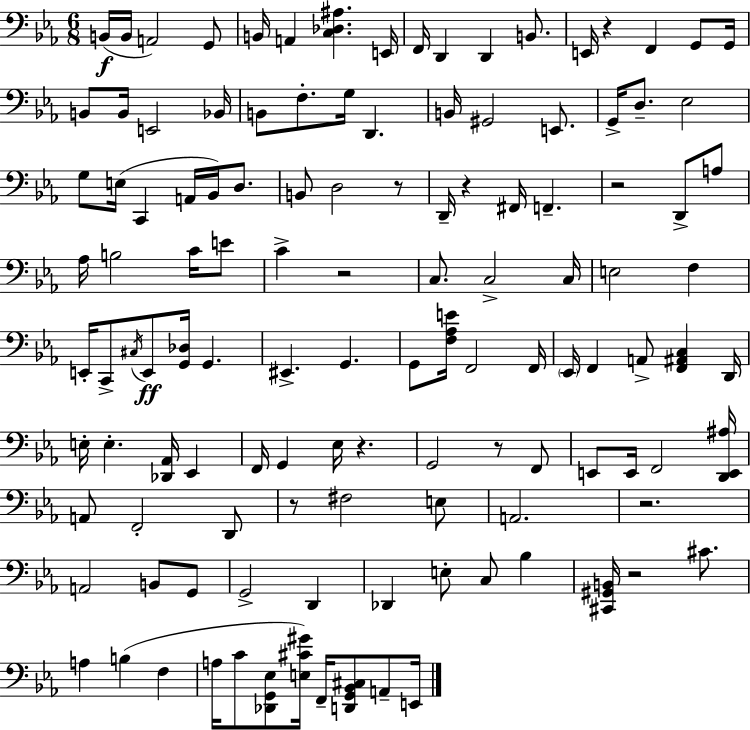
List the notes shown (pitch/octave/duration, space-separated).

B2/s B2/s A2/h G2/e B2/s A2/q [C3,Db3,A#3]/q. E2/s F2/s D2/q D2/q B2/e. E2/s R/q F2/q G2/e G2/s B2/e B2/s E2/h Bb2/s B2/e F3/e. G3/s D2/q. B2/s G#2/h E2/e. G2/s D3/e. Eb3/h G3/e E3/s C2/q A2/s Bb2/s D3/e. B2/e D3/h R/e D2/s R/q F#2/s F2/q. R/h D2/e A3/e Ab3/s B3/h C4/s E4/e C4/q R/h C3/e. C3/h C3/s E3/h F3/q E2/s C2/e {C#3/s} E2/e [G2,Db3]/s G2/q. E#2/q. G2/q. G2/e [F3,Ab3,E4]/s F2/h F2/s Eb2/s F2/q A2/e [F2,A#2,C3]/q D2/s E3/s E3/q. [Db2,Ab2]/s Eb2/q F2/s G2/q Eb3/s R/q. G2/h R/e F2/e E2/e E2/s F2/h [D2,E2,A#3]/s A2/e F2/h D2/e R/e F#3/h E3/e A2/h. R/h. A2/h B2/e G2/e G2/h D2/q Db2/q E3/e C3/e Bb3/q [C#2,G#2,B2]/s R/h C#4/e. A3/q B3/q F3/q A3/s C4/e [Db2,G2,Eb3]/e [E3,C#4,G#4]/s F2/s [D2,G2,Bb2,C#3]/e A2/e E2/s